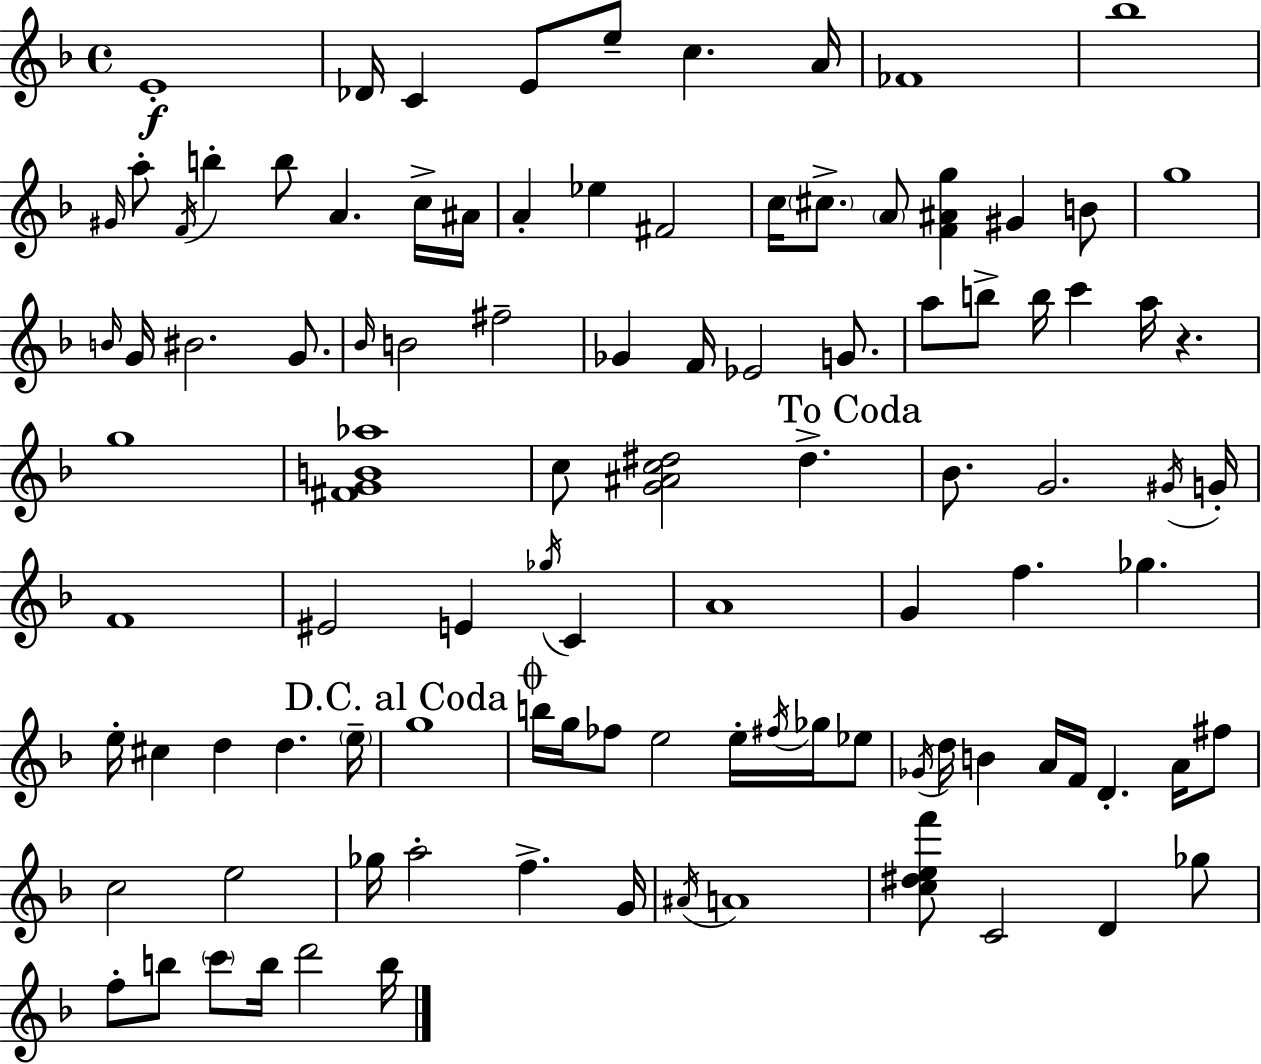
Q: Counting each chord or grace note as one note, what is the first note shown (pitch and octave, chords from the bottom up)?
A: E4